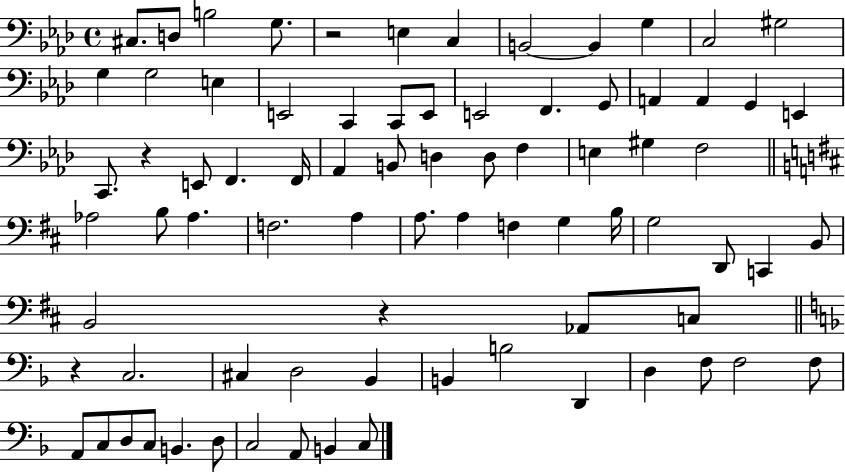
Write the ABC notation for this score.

X:1
T:
M:C
L:1/8
K:Ab clef=bass
^C,3/2 =D, =B,4 G,3/2 | z4 =E,2 C,2 | =B,,4- =B,,2 G,2 | C,4 ^G,4 |
G,2 G,4 =E,2 | =E,,4 C,,2 C,, =E,, | =E,,4 F,,3 G,, | =A,,2 =A,,2 G,,2 =E,,2 |
C,,3/2 z2 =E,, F,,3 F,,/2 | A,,2 =B,, =D,2 =D, F,2 | =E,2 ^G,2 F,4 ||
K:D clef=bass
_A,4 B, _A,3 | =F,6 A,2 | A,3/2 A,2 =F,2 G,2 B,/2 | G,4 D,, =C,,2 B,, |
B,,4 z2 _A,, =C, ||
K:F clef=bass
z2 C,6 | ^C,2 D,4 B,,2 | =B,,2 =B,4 D,,2 | D,2 F, F,4 F, |
A,, C, D, C, =B,,3 D, | C,4 A,, =B,,2 C, |]